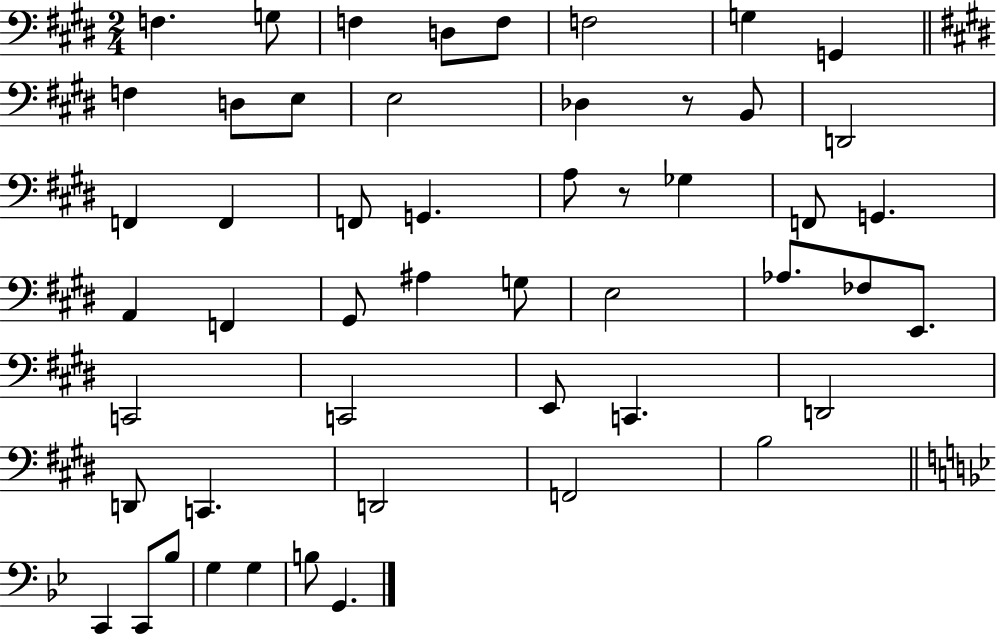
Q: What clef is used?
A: bass